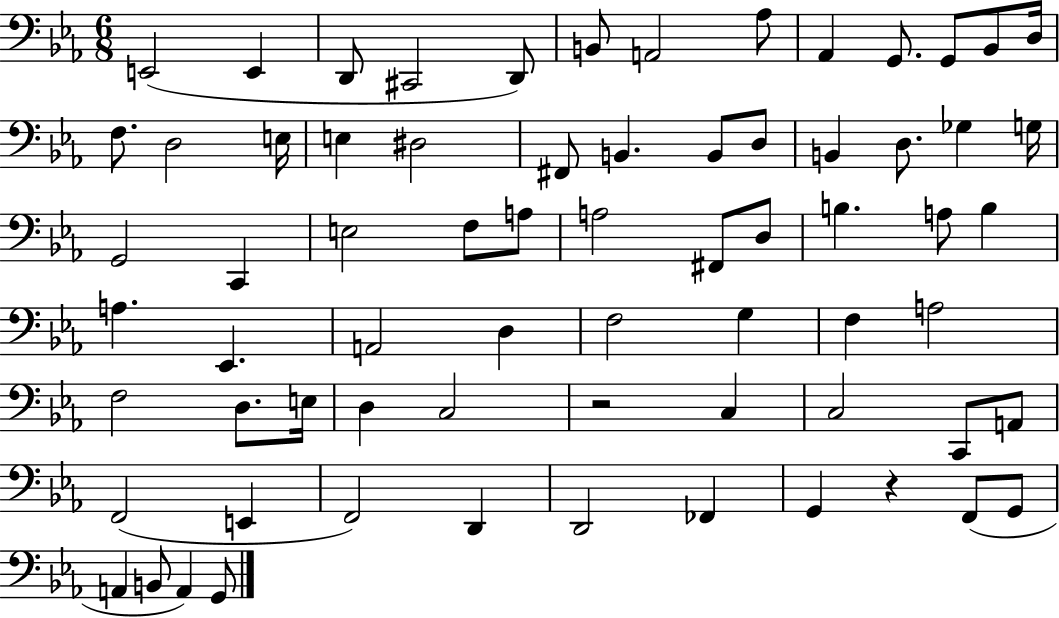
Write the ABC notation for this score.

X:1
T:
M:6/8
L:1/8
K:Eb clef=bass
(=E,,4 =E,,2 | D,, ^C,,4 D,,) | =B,, =A,,4 _A, | A,,2 G,,3/2 G,, B,, D,/2 |
F,3/2 D,4 =E,/2 | =E,2 ^D,4 | ^F,, =B,,3 =B,, D, | =B,,2 D,3/2 _G,2 =G,/2 |
G,,4 C,,2 | =E,4 F, =A, | =A,4 ^F,, D, | =B,3 =A, =B,2 |
=A,3 E,,3 | =A,,4 D,2 | F,4 G,2 | F,2 =A,4 |
F,4 D,3/2 =E,/2 | D,2 C,4 | z4 C,2 | C,4 C,, =A,, |
(F,,4 =E,,2 | F,,4) D,,2 | D,,4 _F,,2 | G,,2 z2 (F,, G,, |
=A,,2 =B,, =A,,2) G,, |]